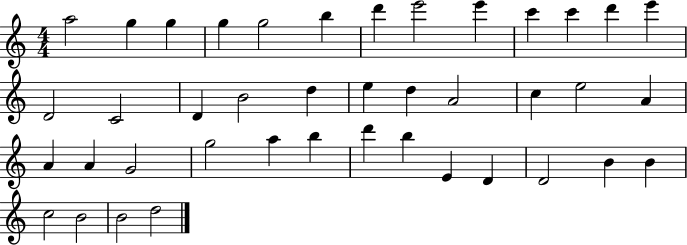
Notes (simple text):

A5/h G5/q G5/q G5/q G5/h B5/q D6/q E6/h E6/q C6/q C6/q D6/q E6/q D4/h C4/h D4/q B4/h D5/q E5/q D5/q A4/h C5/q E5/h A4/q A4/q A4/q G4/h G5/h A5/q B5/q D6/q B5/q E4/q D4/q D4/h B4/q B4/q C5/h B4/h B4/h D5/h